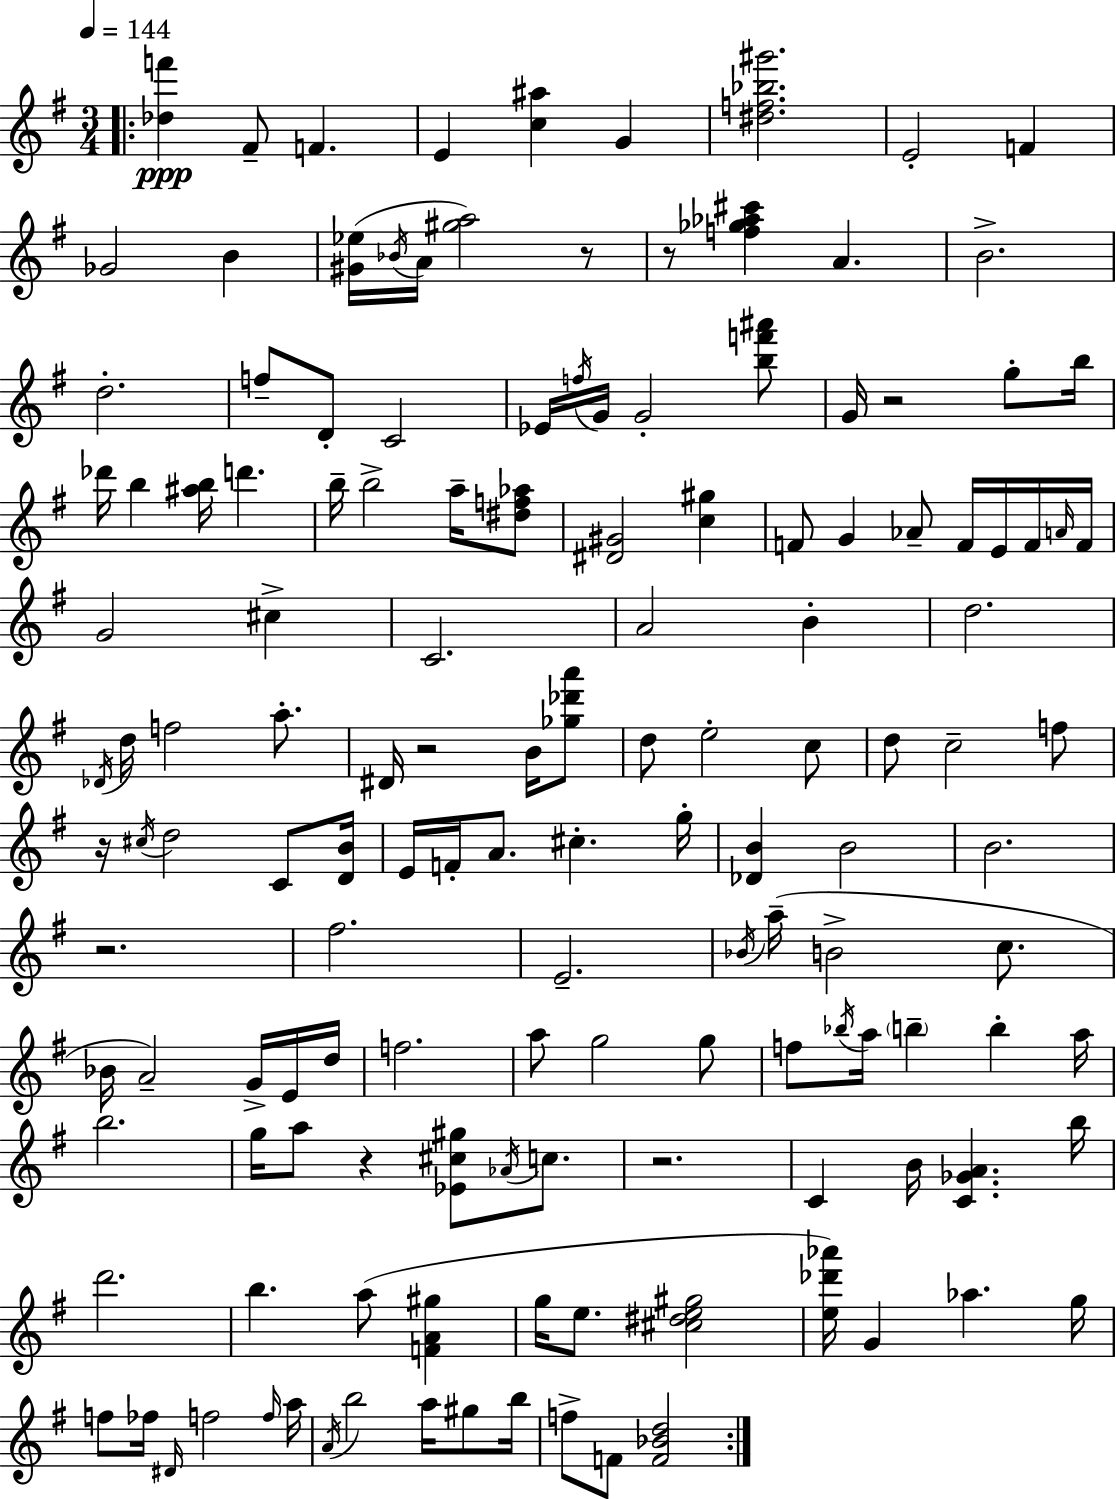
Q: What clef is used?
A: treble